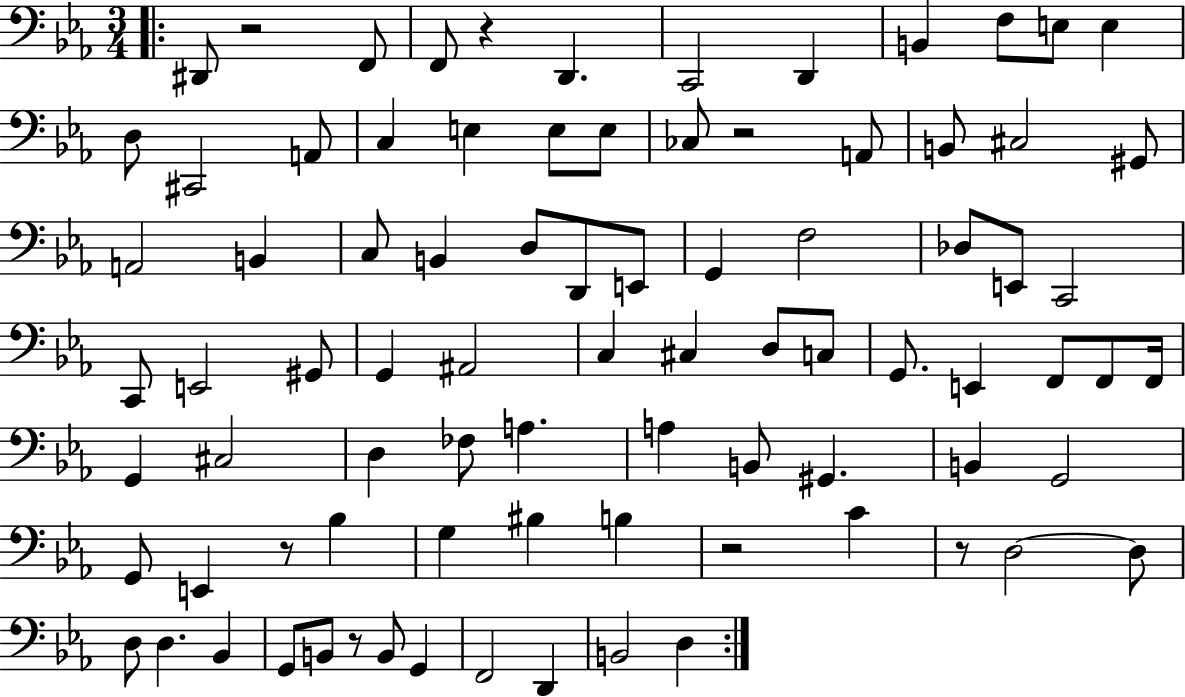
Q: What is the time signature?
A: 3/4